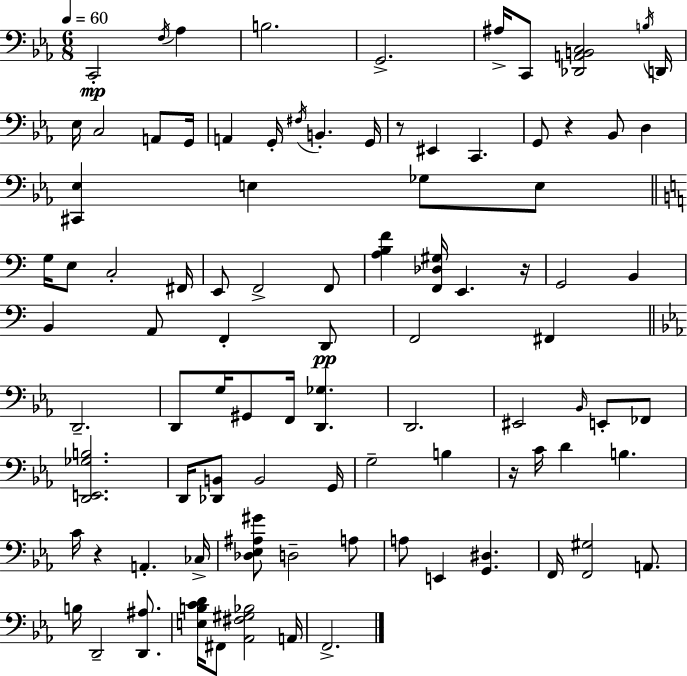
C2/h {F3/s} Ab3/q B3/h. G2/h. A#3/s C2/e [Db2,A2,B2,C3]/h {B3/s} D2/s Eb3/s C3/h A2/e G2/s A2/q G2/s {F#3/s} B2/q. G2/s R/e E#2/q C2/q. G2/e R/q Bb2/e D3/q [C#2,Eb3]/q E3/q Gb3/e E3/e G3/s E3/e C3/h F#2/s E2/e F2/h F2/e [A3,B3,F4]/q [F2,Db3,G#3]/s E2/q. R/s G2/h B2/q B2/q A2/e F2/q D2/e F2/h F#2/q D2/h. D2/e G3/s G#2/e F2/s [D2,Gb3]/q. D2/h. E#2/h {Bb2/s} E2/e Fb2/e [D2,E2,Gb3,B3]/h. D2/s [Db2,B2]/e B2/h G2/s G3/h B3/q R/s C4/s D4/q B3/q. C4/s R/q A2/q. Cb3/s [Db3,Eb3,A#3,G#4]/e D3/h A3/e A3/e E2/q [G2,D#3]/q. F2/s [F2,G#3]/h A2/e. B3/s D2/h [D2,A#3]/e. [E3,B3,C4,D4]/s F#2/e [Ab2,F#3,G#3,Bb3]/h A2/s F2/h.